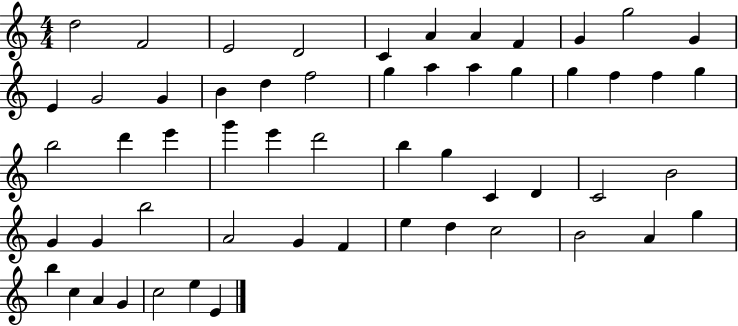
D5/h F4/h E4/h D4/h C4/q A4/q A4/q F4/q G4/q G5/h G4/q E4/q G4/h G4/q B4/q D5/q F5/h G5/q A5/q A5/q G5/q G5/q F5/q F5/q G5/q B5/h D6/q E6/q G6/q E6/q D6/h B5/q G5/q C4/q D4/q C4/h B4/h G4/q G4/q B5/h A4/h G4/q F4/q E5/q D5/q C5/h B4/h A4/q G5/q B5/q C5/q A4/q G4/q C5/h E5/q E4/q